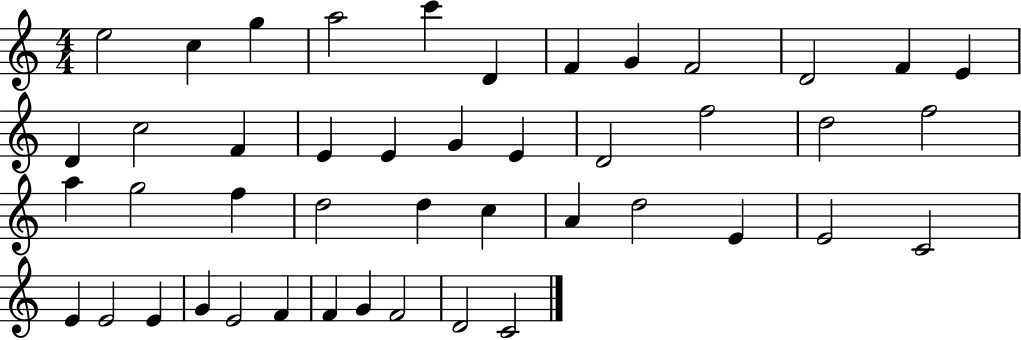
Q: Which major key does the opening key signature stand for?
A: C major